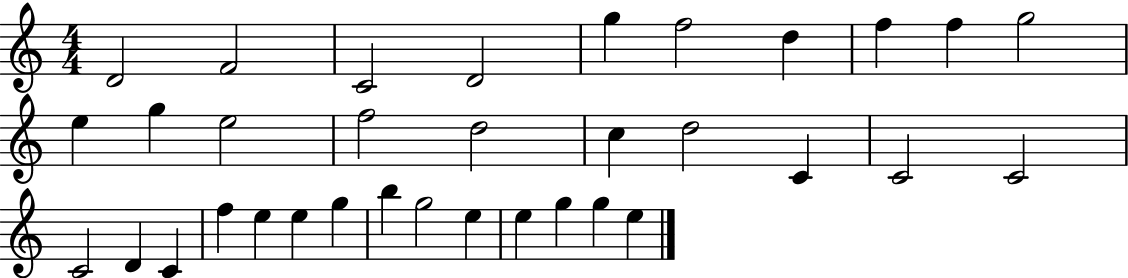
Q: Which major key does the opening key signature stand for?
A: C major